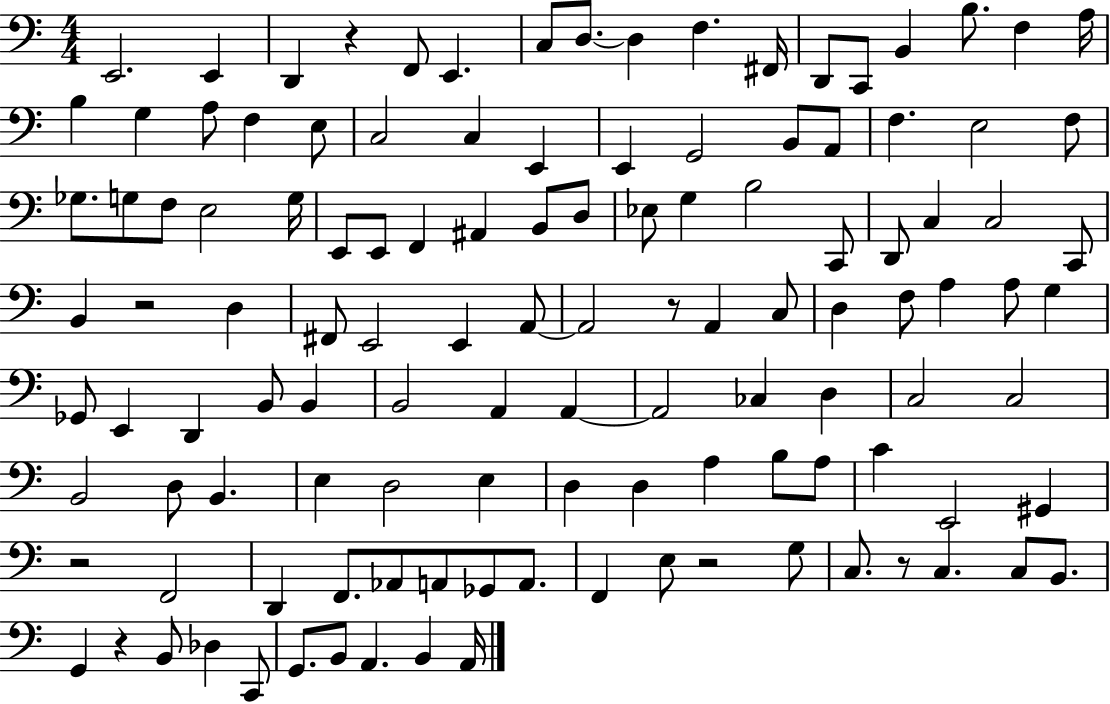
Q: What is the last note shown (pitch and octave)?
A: A2